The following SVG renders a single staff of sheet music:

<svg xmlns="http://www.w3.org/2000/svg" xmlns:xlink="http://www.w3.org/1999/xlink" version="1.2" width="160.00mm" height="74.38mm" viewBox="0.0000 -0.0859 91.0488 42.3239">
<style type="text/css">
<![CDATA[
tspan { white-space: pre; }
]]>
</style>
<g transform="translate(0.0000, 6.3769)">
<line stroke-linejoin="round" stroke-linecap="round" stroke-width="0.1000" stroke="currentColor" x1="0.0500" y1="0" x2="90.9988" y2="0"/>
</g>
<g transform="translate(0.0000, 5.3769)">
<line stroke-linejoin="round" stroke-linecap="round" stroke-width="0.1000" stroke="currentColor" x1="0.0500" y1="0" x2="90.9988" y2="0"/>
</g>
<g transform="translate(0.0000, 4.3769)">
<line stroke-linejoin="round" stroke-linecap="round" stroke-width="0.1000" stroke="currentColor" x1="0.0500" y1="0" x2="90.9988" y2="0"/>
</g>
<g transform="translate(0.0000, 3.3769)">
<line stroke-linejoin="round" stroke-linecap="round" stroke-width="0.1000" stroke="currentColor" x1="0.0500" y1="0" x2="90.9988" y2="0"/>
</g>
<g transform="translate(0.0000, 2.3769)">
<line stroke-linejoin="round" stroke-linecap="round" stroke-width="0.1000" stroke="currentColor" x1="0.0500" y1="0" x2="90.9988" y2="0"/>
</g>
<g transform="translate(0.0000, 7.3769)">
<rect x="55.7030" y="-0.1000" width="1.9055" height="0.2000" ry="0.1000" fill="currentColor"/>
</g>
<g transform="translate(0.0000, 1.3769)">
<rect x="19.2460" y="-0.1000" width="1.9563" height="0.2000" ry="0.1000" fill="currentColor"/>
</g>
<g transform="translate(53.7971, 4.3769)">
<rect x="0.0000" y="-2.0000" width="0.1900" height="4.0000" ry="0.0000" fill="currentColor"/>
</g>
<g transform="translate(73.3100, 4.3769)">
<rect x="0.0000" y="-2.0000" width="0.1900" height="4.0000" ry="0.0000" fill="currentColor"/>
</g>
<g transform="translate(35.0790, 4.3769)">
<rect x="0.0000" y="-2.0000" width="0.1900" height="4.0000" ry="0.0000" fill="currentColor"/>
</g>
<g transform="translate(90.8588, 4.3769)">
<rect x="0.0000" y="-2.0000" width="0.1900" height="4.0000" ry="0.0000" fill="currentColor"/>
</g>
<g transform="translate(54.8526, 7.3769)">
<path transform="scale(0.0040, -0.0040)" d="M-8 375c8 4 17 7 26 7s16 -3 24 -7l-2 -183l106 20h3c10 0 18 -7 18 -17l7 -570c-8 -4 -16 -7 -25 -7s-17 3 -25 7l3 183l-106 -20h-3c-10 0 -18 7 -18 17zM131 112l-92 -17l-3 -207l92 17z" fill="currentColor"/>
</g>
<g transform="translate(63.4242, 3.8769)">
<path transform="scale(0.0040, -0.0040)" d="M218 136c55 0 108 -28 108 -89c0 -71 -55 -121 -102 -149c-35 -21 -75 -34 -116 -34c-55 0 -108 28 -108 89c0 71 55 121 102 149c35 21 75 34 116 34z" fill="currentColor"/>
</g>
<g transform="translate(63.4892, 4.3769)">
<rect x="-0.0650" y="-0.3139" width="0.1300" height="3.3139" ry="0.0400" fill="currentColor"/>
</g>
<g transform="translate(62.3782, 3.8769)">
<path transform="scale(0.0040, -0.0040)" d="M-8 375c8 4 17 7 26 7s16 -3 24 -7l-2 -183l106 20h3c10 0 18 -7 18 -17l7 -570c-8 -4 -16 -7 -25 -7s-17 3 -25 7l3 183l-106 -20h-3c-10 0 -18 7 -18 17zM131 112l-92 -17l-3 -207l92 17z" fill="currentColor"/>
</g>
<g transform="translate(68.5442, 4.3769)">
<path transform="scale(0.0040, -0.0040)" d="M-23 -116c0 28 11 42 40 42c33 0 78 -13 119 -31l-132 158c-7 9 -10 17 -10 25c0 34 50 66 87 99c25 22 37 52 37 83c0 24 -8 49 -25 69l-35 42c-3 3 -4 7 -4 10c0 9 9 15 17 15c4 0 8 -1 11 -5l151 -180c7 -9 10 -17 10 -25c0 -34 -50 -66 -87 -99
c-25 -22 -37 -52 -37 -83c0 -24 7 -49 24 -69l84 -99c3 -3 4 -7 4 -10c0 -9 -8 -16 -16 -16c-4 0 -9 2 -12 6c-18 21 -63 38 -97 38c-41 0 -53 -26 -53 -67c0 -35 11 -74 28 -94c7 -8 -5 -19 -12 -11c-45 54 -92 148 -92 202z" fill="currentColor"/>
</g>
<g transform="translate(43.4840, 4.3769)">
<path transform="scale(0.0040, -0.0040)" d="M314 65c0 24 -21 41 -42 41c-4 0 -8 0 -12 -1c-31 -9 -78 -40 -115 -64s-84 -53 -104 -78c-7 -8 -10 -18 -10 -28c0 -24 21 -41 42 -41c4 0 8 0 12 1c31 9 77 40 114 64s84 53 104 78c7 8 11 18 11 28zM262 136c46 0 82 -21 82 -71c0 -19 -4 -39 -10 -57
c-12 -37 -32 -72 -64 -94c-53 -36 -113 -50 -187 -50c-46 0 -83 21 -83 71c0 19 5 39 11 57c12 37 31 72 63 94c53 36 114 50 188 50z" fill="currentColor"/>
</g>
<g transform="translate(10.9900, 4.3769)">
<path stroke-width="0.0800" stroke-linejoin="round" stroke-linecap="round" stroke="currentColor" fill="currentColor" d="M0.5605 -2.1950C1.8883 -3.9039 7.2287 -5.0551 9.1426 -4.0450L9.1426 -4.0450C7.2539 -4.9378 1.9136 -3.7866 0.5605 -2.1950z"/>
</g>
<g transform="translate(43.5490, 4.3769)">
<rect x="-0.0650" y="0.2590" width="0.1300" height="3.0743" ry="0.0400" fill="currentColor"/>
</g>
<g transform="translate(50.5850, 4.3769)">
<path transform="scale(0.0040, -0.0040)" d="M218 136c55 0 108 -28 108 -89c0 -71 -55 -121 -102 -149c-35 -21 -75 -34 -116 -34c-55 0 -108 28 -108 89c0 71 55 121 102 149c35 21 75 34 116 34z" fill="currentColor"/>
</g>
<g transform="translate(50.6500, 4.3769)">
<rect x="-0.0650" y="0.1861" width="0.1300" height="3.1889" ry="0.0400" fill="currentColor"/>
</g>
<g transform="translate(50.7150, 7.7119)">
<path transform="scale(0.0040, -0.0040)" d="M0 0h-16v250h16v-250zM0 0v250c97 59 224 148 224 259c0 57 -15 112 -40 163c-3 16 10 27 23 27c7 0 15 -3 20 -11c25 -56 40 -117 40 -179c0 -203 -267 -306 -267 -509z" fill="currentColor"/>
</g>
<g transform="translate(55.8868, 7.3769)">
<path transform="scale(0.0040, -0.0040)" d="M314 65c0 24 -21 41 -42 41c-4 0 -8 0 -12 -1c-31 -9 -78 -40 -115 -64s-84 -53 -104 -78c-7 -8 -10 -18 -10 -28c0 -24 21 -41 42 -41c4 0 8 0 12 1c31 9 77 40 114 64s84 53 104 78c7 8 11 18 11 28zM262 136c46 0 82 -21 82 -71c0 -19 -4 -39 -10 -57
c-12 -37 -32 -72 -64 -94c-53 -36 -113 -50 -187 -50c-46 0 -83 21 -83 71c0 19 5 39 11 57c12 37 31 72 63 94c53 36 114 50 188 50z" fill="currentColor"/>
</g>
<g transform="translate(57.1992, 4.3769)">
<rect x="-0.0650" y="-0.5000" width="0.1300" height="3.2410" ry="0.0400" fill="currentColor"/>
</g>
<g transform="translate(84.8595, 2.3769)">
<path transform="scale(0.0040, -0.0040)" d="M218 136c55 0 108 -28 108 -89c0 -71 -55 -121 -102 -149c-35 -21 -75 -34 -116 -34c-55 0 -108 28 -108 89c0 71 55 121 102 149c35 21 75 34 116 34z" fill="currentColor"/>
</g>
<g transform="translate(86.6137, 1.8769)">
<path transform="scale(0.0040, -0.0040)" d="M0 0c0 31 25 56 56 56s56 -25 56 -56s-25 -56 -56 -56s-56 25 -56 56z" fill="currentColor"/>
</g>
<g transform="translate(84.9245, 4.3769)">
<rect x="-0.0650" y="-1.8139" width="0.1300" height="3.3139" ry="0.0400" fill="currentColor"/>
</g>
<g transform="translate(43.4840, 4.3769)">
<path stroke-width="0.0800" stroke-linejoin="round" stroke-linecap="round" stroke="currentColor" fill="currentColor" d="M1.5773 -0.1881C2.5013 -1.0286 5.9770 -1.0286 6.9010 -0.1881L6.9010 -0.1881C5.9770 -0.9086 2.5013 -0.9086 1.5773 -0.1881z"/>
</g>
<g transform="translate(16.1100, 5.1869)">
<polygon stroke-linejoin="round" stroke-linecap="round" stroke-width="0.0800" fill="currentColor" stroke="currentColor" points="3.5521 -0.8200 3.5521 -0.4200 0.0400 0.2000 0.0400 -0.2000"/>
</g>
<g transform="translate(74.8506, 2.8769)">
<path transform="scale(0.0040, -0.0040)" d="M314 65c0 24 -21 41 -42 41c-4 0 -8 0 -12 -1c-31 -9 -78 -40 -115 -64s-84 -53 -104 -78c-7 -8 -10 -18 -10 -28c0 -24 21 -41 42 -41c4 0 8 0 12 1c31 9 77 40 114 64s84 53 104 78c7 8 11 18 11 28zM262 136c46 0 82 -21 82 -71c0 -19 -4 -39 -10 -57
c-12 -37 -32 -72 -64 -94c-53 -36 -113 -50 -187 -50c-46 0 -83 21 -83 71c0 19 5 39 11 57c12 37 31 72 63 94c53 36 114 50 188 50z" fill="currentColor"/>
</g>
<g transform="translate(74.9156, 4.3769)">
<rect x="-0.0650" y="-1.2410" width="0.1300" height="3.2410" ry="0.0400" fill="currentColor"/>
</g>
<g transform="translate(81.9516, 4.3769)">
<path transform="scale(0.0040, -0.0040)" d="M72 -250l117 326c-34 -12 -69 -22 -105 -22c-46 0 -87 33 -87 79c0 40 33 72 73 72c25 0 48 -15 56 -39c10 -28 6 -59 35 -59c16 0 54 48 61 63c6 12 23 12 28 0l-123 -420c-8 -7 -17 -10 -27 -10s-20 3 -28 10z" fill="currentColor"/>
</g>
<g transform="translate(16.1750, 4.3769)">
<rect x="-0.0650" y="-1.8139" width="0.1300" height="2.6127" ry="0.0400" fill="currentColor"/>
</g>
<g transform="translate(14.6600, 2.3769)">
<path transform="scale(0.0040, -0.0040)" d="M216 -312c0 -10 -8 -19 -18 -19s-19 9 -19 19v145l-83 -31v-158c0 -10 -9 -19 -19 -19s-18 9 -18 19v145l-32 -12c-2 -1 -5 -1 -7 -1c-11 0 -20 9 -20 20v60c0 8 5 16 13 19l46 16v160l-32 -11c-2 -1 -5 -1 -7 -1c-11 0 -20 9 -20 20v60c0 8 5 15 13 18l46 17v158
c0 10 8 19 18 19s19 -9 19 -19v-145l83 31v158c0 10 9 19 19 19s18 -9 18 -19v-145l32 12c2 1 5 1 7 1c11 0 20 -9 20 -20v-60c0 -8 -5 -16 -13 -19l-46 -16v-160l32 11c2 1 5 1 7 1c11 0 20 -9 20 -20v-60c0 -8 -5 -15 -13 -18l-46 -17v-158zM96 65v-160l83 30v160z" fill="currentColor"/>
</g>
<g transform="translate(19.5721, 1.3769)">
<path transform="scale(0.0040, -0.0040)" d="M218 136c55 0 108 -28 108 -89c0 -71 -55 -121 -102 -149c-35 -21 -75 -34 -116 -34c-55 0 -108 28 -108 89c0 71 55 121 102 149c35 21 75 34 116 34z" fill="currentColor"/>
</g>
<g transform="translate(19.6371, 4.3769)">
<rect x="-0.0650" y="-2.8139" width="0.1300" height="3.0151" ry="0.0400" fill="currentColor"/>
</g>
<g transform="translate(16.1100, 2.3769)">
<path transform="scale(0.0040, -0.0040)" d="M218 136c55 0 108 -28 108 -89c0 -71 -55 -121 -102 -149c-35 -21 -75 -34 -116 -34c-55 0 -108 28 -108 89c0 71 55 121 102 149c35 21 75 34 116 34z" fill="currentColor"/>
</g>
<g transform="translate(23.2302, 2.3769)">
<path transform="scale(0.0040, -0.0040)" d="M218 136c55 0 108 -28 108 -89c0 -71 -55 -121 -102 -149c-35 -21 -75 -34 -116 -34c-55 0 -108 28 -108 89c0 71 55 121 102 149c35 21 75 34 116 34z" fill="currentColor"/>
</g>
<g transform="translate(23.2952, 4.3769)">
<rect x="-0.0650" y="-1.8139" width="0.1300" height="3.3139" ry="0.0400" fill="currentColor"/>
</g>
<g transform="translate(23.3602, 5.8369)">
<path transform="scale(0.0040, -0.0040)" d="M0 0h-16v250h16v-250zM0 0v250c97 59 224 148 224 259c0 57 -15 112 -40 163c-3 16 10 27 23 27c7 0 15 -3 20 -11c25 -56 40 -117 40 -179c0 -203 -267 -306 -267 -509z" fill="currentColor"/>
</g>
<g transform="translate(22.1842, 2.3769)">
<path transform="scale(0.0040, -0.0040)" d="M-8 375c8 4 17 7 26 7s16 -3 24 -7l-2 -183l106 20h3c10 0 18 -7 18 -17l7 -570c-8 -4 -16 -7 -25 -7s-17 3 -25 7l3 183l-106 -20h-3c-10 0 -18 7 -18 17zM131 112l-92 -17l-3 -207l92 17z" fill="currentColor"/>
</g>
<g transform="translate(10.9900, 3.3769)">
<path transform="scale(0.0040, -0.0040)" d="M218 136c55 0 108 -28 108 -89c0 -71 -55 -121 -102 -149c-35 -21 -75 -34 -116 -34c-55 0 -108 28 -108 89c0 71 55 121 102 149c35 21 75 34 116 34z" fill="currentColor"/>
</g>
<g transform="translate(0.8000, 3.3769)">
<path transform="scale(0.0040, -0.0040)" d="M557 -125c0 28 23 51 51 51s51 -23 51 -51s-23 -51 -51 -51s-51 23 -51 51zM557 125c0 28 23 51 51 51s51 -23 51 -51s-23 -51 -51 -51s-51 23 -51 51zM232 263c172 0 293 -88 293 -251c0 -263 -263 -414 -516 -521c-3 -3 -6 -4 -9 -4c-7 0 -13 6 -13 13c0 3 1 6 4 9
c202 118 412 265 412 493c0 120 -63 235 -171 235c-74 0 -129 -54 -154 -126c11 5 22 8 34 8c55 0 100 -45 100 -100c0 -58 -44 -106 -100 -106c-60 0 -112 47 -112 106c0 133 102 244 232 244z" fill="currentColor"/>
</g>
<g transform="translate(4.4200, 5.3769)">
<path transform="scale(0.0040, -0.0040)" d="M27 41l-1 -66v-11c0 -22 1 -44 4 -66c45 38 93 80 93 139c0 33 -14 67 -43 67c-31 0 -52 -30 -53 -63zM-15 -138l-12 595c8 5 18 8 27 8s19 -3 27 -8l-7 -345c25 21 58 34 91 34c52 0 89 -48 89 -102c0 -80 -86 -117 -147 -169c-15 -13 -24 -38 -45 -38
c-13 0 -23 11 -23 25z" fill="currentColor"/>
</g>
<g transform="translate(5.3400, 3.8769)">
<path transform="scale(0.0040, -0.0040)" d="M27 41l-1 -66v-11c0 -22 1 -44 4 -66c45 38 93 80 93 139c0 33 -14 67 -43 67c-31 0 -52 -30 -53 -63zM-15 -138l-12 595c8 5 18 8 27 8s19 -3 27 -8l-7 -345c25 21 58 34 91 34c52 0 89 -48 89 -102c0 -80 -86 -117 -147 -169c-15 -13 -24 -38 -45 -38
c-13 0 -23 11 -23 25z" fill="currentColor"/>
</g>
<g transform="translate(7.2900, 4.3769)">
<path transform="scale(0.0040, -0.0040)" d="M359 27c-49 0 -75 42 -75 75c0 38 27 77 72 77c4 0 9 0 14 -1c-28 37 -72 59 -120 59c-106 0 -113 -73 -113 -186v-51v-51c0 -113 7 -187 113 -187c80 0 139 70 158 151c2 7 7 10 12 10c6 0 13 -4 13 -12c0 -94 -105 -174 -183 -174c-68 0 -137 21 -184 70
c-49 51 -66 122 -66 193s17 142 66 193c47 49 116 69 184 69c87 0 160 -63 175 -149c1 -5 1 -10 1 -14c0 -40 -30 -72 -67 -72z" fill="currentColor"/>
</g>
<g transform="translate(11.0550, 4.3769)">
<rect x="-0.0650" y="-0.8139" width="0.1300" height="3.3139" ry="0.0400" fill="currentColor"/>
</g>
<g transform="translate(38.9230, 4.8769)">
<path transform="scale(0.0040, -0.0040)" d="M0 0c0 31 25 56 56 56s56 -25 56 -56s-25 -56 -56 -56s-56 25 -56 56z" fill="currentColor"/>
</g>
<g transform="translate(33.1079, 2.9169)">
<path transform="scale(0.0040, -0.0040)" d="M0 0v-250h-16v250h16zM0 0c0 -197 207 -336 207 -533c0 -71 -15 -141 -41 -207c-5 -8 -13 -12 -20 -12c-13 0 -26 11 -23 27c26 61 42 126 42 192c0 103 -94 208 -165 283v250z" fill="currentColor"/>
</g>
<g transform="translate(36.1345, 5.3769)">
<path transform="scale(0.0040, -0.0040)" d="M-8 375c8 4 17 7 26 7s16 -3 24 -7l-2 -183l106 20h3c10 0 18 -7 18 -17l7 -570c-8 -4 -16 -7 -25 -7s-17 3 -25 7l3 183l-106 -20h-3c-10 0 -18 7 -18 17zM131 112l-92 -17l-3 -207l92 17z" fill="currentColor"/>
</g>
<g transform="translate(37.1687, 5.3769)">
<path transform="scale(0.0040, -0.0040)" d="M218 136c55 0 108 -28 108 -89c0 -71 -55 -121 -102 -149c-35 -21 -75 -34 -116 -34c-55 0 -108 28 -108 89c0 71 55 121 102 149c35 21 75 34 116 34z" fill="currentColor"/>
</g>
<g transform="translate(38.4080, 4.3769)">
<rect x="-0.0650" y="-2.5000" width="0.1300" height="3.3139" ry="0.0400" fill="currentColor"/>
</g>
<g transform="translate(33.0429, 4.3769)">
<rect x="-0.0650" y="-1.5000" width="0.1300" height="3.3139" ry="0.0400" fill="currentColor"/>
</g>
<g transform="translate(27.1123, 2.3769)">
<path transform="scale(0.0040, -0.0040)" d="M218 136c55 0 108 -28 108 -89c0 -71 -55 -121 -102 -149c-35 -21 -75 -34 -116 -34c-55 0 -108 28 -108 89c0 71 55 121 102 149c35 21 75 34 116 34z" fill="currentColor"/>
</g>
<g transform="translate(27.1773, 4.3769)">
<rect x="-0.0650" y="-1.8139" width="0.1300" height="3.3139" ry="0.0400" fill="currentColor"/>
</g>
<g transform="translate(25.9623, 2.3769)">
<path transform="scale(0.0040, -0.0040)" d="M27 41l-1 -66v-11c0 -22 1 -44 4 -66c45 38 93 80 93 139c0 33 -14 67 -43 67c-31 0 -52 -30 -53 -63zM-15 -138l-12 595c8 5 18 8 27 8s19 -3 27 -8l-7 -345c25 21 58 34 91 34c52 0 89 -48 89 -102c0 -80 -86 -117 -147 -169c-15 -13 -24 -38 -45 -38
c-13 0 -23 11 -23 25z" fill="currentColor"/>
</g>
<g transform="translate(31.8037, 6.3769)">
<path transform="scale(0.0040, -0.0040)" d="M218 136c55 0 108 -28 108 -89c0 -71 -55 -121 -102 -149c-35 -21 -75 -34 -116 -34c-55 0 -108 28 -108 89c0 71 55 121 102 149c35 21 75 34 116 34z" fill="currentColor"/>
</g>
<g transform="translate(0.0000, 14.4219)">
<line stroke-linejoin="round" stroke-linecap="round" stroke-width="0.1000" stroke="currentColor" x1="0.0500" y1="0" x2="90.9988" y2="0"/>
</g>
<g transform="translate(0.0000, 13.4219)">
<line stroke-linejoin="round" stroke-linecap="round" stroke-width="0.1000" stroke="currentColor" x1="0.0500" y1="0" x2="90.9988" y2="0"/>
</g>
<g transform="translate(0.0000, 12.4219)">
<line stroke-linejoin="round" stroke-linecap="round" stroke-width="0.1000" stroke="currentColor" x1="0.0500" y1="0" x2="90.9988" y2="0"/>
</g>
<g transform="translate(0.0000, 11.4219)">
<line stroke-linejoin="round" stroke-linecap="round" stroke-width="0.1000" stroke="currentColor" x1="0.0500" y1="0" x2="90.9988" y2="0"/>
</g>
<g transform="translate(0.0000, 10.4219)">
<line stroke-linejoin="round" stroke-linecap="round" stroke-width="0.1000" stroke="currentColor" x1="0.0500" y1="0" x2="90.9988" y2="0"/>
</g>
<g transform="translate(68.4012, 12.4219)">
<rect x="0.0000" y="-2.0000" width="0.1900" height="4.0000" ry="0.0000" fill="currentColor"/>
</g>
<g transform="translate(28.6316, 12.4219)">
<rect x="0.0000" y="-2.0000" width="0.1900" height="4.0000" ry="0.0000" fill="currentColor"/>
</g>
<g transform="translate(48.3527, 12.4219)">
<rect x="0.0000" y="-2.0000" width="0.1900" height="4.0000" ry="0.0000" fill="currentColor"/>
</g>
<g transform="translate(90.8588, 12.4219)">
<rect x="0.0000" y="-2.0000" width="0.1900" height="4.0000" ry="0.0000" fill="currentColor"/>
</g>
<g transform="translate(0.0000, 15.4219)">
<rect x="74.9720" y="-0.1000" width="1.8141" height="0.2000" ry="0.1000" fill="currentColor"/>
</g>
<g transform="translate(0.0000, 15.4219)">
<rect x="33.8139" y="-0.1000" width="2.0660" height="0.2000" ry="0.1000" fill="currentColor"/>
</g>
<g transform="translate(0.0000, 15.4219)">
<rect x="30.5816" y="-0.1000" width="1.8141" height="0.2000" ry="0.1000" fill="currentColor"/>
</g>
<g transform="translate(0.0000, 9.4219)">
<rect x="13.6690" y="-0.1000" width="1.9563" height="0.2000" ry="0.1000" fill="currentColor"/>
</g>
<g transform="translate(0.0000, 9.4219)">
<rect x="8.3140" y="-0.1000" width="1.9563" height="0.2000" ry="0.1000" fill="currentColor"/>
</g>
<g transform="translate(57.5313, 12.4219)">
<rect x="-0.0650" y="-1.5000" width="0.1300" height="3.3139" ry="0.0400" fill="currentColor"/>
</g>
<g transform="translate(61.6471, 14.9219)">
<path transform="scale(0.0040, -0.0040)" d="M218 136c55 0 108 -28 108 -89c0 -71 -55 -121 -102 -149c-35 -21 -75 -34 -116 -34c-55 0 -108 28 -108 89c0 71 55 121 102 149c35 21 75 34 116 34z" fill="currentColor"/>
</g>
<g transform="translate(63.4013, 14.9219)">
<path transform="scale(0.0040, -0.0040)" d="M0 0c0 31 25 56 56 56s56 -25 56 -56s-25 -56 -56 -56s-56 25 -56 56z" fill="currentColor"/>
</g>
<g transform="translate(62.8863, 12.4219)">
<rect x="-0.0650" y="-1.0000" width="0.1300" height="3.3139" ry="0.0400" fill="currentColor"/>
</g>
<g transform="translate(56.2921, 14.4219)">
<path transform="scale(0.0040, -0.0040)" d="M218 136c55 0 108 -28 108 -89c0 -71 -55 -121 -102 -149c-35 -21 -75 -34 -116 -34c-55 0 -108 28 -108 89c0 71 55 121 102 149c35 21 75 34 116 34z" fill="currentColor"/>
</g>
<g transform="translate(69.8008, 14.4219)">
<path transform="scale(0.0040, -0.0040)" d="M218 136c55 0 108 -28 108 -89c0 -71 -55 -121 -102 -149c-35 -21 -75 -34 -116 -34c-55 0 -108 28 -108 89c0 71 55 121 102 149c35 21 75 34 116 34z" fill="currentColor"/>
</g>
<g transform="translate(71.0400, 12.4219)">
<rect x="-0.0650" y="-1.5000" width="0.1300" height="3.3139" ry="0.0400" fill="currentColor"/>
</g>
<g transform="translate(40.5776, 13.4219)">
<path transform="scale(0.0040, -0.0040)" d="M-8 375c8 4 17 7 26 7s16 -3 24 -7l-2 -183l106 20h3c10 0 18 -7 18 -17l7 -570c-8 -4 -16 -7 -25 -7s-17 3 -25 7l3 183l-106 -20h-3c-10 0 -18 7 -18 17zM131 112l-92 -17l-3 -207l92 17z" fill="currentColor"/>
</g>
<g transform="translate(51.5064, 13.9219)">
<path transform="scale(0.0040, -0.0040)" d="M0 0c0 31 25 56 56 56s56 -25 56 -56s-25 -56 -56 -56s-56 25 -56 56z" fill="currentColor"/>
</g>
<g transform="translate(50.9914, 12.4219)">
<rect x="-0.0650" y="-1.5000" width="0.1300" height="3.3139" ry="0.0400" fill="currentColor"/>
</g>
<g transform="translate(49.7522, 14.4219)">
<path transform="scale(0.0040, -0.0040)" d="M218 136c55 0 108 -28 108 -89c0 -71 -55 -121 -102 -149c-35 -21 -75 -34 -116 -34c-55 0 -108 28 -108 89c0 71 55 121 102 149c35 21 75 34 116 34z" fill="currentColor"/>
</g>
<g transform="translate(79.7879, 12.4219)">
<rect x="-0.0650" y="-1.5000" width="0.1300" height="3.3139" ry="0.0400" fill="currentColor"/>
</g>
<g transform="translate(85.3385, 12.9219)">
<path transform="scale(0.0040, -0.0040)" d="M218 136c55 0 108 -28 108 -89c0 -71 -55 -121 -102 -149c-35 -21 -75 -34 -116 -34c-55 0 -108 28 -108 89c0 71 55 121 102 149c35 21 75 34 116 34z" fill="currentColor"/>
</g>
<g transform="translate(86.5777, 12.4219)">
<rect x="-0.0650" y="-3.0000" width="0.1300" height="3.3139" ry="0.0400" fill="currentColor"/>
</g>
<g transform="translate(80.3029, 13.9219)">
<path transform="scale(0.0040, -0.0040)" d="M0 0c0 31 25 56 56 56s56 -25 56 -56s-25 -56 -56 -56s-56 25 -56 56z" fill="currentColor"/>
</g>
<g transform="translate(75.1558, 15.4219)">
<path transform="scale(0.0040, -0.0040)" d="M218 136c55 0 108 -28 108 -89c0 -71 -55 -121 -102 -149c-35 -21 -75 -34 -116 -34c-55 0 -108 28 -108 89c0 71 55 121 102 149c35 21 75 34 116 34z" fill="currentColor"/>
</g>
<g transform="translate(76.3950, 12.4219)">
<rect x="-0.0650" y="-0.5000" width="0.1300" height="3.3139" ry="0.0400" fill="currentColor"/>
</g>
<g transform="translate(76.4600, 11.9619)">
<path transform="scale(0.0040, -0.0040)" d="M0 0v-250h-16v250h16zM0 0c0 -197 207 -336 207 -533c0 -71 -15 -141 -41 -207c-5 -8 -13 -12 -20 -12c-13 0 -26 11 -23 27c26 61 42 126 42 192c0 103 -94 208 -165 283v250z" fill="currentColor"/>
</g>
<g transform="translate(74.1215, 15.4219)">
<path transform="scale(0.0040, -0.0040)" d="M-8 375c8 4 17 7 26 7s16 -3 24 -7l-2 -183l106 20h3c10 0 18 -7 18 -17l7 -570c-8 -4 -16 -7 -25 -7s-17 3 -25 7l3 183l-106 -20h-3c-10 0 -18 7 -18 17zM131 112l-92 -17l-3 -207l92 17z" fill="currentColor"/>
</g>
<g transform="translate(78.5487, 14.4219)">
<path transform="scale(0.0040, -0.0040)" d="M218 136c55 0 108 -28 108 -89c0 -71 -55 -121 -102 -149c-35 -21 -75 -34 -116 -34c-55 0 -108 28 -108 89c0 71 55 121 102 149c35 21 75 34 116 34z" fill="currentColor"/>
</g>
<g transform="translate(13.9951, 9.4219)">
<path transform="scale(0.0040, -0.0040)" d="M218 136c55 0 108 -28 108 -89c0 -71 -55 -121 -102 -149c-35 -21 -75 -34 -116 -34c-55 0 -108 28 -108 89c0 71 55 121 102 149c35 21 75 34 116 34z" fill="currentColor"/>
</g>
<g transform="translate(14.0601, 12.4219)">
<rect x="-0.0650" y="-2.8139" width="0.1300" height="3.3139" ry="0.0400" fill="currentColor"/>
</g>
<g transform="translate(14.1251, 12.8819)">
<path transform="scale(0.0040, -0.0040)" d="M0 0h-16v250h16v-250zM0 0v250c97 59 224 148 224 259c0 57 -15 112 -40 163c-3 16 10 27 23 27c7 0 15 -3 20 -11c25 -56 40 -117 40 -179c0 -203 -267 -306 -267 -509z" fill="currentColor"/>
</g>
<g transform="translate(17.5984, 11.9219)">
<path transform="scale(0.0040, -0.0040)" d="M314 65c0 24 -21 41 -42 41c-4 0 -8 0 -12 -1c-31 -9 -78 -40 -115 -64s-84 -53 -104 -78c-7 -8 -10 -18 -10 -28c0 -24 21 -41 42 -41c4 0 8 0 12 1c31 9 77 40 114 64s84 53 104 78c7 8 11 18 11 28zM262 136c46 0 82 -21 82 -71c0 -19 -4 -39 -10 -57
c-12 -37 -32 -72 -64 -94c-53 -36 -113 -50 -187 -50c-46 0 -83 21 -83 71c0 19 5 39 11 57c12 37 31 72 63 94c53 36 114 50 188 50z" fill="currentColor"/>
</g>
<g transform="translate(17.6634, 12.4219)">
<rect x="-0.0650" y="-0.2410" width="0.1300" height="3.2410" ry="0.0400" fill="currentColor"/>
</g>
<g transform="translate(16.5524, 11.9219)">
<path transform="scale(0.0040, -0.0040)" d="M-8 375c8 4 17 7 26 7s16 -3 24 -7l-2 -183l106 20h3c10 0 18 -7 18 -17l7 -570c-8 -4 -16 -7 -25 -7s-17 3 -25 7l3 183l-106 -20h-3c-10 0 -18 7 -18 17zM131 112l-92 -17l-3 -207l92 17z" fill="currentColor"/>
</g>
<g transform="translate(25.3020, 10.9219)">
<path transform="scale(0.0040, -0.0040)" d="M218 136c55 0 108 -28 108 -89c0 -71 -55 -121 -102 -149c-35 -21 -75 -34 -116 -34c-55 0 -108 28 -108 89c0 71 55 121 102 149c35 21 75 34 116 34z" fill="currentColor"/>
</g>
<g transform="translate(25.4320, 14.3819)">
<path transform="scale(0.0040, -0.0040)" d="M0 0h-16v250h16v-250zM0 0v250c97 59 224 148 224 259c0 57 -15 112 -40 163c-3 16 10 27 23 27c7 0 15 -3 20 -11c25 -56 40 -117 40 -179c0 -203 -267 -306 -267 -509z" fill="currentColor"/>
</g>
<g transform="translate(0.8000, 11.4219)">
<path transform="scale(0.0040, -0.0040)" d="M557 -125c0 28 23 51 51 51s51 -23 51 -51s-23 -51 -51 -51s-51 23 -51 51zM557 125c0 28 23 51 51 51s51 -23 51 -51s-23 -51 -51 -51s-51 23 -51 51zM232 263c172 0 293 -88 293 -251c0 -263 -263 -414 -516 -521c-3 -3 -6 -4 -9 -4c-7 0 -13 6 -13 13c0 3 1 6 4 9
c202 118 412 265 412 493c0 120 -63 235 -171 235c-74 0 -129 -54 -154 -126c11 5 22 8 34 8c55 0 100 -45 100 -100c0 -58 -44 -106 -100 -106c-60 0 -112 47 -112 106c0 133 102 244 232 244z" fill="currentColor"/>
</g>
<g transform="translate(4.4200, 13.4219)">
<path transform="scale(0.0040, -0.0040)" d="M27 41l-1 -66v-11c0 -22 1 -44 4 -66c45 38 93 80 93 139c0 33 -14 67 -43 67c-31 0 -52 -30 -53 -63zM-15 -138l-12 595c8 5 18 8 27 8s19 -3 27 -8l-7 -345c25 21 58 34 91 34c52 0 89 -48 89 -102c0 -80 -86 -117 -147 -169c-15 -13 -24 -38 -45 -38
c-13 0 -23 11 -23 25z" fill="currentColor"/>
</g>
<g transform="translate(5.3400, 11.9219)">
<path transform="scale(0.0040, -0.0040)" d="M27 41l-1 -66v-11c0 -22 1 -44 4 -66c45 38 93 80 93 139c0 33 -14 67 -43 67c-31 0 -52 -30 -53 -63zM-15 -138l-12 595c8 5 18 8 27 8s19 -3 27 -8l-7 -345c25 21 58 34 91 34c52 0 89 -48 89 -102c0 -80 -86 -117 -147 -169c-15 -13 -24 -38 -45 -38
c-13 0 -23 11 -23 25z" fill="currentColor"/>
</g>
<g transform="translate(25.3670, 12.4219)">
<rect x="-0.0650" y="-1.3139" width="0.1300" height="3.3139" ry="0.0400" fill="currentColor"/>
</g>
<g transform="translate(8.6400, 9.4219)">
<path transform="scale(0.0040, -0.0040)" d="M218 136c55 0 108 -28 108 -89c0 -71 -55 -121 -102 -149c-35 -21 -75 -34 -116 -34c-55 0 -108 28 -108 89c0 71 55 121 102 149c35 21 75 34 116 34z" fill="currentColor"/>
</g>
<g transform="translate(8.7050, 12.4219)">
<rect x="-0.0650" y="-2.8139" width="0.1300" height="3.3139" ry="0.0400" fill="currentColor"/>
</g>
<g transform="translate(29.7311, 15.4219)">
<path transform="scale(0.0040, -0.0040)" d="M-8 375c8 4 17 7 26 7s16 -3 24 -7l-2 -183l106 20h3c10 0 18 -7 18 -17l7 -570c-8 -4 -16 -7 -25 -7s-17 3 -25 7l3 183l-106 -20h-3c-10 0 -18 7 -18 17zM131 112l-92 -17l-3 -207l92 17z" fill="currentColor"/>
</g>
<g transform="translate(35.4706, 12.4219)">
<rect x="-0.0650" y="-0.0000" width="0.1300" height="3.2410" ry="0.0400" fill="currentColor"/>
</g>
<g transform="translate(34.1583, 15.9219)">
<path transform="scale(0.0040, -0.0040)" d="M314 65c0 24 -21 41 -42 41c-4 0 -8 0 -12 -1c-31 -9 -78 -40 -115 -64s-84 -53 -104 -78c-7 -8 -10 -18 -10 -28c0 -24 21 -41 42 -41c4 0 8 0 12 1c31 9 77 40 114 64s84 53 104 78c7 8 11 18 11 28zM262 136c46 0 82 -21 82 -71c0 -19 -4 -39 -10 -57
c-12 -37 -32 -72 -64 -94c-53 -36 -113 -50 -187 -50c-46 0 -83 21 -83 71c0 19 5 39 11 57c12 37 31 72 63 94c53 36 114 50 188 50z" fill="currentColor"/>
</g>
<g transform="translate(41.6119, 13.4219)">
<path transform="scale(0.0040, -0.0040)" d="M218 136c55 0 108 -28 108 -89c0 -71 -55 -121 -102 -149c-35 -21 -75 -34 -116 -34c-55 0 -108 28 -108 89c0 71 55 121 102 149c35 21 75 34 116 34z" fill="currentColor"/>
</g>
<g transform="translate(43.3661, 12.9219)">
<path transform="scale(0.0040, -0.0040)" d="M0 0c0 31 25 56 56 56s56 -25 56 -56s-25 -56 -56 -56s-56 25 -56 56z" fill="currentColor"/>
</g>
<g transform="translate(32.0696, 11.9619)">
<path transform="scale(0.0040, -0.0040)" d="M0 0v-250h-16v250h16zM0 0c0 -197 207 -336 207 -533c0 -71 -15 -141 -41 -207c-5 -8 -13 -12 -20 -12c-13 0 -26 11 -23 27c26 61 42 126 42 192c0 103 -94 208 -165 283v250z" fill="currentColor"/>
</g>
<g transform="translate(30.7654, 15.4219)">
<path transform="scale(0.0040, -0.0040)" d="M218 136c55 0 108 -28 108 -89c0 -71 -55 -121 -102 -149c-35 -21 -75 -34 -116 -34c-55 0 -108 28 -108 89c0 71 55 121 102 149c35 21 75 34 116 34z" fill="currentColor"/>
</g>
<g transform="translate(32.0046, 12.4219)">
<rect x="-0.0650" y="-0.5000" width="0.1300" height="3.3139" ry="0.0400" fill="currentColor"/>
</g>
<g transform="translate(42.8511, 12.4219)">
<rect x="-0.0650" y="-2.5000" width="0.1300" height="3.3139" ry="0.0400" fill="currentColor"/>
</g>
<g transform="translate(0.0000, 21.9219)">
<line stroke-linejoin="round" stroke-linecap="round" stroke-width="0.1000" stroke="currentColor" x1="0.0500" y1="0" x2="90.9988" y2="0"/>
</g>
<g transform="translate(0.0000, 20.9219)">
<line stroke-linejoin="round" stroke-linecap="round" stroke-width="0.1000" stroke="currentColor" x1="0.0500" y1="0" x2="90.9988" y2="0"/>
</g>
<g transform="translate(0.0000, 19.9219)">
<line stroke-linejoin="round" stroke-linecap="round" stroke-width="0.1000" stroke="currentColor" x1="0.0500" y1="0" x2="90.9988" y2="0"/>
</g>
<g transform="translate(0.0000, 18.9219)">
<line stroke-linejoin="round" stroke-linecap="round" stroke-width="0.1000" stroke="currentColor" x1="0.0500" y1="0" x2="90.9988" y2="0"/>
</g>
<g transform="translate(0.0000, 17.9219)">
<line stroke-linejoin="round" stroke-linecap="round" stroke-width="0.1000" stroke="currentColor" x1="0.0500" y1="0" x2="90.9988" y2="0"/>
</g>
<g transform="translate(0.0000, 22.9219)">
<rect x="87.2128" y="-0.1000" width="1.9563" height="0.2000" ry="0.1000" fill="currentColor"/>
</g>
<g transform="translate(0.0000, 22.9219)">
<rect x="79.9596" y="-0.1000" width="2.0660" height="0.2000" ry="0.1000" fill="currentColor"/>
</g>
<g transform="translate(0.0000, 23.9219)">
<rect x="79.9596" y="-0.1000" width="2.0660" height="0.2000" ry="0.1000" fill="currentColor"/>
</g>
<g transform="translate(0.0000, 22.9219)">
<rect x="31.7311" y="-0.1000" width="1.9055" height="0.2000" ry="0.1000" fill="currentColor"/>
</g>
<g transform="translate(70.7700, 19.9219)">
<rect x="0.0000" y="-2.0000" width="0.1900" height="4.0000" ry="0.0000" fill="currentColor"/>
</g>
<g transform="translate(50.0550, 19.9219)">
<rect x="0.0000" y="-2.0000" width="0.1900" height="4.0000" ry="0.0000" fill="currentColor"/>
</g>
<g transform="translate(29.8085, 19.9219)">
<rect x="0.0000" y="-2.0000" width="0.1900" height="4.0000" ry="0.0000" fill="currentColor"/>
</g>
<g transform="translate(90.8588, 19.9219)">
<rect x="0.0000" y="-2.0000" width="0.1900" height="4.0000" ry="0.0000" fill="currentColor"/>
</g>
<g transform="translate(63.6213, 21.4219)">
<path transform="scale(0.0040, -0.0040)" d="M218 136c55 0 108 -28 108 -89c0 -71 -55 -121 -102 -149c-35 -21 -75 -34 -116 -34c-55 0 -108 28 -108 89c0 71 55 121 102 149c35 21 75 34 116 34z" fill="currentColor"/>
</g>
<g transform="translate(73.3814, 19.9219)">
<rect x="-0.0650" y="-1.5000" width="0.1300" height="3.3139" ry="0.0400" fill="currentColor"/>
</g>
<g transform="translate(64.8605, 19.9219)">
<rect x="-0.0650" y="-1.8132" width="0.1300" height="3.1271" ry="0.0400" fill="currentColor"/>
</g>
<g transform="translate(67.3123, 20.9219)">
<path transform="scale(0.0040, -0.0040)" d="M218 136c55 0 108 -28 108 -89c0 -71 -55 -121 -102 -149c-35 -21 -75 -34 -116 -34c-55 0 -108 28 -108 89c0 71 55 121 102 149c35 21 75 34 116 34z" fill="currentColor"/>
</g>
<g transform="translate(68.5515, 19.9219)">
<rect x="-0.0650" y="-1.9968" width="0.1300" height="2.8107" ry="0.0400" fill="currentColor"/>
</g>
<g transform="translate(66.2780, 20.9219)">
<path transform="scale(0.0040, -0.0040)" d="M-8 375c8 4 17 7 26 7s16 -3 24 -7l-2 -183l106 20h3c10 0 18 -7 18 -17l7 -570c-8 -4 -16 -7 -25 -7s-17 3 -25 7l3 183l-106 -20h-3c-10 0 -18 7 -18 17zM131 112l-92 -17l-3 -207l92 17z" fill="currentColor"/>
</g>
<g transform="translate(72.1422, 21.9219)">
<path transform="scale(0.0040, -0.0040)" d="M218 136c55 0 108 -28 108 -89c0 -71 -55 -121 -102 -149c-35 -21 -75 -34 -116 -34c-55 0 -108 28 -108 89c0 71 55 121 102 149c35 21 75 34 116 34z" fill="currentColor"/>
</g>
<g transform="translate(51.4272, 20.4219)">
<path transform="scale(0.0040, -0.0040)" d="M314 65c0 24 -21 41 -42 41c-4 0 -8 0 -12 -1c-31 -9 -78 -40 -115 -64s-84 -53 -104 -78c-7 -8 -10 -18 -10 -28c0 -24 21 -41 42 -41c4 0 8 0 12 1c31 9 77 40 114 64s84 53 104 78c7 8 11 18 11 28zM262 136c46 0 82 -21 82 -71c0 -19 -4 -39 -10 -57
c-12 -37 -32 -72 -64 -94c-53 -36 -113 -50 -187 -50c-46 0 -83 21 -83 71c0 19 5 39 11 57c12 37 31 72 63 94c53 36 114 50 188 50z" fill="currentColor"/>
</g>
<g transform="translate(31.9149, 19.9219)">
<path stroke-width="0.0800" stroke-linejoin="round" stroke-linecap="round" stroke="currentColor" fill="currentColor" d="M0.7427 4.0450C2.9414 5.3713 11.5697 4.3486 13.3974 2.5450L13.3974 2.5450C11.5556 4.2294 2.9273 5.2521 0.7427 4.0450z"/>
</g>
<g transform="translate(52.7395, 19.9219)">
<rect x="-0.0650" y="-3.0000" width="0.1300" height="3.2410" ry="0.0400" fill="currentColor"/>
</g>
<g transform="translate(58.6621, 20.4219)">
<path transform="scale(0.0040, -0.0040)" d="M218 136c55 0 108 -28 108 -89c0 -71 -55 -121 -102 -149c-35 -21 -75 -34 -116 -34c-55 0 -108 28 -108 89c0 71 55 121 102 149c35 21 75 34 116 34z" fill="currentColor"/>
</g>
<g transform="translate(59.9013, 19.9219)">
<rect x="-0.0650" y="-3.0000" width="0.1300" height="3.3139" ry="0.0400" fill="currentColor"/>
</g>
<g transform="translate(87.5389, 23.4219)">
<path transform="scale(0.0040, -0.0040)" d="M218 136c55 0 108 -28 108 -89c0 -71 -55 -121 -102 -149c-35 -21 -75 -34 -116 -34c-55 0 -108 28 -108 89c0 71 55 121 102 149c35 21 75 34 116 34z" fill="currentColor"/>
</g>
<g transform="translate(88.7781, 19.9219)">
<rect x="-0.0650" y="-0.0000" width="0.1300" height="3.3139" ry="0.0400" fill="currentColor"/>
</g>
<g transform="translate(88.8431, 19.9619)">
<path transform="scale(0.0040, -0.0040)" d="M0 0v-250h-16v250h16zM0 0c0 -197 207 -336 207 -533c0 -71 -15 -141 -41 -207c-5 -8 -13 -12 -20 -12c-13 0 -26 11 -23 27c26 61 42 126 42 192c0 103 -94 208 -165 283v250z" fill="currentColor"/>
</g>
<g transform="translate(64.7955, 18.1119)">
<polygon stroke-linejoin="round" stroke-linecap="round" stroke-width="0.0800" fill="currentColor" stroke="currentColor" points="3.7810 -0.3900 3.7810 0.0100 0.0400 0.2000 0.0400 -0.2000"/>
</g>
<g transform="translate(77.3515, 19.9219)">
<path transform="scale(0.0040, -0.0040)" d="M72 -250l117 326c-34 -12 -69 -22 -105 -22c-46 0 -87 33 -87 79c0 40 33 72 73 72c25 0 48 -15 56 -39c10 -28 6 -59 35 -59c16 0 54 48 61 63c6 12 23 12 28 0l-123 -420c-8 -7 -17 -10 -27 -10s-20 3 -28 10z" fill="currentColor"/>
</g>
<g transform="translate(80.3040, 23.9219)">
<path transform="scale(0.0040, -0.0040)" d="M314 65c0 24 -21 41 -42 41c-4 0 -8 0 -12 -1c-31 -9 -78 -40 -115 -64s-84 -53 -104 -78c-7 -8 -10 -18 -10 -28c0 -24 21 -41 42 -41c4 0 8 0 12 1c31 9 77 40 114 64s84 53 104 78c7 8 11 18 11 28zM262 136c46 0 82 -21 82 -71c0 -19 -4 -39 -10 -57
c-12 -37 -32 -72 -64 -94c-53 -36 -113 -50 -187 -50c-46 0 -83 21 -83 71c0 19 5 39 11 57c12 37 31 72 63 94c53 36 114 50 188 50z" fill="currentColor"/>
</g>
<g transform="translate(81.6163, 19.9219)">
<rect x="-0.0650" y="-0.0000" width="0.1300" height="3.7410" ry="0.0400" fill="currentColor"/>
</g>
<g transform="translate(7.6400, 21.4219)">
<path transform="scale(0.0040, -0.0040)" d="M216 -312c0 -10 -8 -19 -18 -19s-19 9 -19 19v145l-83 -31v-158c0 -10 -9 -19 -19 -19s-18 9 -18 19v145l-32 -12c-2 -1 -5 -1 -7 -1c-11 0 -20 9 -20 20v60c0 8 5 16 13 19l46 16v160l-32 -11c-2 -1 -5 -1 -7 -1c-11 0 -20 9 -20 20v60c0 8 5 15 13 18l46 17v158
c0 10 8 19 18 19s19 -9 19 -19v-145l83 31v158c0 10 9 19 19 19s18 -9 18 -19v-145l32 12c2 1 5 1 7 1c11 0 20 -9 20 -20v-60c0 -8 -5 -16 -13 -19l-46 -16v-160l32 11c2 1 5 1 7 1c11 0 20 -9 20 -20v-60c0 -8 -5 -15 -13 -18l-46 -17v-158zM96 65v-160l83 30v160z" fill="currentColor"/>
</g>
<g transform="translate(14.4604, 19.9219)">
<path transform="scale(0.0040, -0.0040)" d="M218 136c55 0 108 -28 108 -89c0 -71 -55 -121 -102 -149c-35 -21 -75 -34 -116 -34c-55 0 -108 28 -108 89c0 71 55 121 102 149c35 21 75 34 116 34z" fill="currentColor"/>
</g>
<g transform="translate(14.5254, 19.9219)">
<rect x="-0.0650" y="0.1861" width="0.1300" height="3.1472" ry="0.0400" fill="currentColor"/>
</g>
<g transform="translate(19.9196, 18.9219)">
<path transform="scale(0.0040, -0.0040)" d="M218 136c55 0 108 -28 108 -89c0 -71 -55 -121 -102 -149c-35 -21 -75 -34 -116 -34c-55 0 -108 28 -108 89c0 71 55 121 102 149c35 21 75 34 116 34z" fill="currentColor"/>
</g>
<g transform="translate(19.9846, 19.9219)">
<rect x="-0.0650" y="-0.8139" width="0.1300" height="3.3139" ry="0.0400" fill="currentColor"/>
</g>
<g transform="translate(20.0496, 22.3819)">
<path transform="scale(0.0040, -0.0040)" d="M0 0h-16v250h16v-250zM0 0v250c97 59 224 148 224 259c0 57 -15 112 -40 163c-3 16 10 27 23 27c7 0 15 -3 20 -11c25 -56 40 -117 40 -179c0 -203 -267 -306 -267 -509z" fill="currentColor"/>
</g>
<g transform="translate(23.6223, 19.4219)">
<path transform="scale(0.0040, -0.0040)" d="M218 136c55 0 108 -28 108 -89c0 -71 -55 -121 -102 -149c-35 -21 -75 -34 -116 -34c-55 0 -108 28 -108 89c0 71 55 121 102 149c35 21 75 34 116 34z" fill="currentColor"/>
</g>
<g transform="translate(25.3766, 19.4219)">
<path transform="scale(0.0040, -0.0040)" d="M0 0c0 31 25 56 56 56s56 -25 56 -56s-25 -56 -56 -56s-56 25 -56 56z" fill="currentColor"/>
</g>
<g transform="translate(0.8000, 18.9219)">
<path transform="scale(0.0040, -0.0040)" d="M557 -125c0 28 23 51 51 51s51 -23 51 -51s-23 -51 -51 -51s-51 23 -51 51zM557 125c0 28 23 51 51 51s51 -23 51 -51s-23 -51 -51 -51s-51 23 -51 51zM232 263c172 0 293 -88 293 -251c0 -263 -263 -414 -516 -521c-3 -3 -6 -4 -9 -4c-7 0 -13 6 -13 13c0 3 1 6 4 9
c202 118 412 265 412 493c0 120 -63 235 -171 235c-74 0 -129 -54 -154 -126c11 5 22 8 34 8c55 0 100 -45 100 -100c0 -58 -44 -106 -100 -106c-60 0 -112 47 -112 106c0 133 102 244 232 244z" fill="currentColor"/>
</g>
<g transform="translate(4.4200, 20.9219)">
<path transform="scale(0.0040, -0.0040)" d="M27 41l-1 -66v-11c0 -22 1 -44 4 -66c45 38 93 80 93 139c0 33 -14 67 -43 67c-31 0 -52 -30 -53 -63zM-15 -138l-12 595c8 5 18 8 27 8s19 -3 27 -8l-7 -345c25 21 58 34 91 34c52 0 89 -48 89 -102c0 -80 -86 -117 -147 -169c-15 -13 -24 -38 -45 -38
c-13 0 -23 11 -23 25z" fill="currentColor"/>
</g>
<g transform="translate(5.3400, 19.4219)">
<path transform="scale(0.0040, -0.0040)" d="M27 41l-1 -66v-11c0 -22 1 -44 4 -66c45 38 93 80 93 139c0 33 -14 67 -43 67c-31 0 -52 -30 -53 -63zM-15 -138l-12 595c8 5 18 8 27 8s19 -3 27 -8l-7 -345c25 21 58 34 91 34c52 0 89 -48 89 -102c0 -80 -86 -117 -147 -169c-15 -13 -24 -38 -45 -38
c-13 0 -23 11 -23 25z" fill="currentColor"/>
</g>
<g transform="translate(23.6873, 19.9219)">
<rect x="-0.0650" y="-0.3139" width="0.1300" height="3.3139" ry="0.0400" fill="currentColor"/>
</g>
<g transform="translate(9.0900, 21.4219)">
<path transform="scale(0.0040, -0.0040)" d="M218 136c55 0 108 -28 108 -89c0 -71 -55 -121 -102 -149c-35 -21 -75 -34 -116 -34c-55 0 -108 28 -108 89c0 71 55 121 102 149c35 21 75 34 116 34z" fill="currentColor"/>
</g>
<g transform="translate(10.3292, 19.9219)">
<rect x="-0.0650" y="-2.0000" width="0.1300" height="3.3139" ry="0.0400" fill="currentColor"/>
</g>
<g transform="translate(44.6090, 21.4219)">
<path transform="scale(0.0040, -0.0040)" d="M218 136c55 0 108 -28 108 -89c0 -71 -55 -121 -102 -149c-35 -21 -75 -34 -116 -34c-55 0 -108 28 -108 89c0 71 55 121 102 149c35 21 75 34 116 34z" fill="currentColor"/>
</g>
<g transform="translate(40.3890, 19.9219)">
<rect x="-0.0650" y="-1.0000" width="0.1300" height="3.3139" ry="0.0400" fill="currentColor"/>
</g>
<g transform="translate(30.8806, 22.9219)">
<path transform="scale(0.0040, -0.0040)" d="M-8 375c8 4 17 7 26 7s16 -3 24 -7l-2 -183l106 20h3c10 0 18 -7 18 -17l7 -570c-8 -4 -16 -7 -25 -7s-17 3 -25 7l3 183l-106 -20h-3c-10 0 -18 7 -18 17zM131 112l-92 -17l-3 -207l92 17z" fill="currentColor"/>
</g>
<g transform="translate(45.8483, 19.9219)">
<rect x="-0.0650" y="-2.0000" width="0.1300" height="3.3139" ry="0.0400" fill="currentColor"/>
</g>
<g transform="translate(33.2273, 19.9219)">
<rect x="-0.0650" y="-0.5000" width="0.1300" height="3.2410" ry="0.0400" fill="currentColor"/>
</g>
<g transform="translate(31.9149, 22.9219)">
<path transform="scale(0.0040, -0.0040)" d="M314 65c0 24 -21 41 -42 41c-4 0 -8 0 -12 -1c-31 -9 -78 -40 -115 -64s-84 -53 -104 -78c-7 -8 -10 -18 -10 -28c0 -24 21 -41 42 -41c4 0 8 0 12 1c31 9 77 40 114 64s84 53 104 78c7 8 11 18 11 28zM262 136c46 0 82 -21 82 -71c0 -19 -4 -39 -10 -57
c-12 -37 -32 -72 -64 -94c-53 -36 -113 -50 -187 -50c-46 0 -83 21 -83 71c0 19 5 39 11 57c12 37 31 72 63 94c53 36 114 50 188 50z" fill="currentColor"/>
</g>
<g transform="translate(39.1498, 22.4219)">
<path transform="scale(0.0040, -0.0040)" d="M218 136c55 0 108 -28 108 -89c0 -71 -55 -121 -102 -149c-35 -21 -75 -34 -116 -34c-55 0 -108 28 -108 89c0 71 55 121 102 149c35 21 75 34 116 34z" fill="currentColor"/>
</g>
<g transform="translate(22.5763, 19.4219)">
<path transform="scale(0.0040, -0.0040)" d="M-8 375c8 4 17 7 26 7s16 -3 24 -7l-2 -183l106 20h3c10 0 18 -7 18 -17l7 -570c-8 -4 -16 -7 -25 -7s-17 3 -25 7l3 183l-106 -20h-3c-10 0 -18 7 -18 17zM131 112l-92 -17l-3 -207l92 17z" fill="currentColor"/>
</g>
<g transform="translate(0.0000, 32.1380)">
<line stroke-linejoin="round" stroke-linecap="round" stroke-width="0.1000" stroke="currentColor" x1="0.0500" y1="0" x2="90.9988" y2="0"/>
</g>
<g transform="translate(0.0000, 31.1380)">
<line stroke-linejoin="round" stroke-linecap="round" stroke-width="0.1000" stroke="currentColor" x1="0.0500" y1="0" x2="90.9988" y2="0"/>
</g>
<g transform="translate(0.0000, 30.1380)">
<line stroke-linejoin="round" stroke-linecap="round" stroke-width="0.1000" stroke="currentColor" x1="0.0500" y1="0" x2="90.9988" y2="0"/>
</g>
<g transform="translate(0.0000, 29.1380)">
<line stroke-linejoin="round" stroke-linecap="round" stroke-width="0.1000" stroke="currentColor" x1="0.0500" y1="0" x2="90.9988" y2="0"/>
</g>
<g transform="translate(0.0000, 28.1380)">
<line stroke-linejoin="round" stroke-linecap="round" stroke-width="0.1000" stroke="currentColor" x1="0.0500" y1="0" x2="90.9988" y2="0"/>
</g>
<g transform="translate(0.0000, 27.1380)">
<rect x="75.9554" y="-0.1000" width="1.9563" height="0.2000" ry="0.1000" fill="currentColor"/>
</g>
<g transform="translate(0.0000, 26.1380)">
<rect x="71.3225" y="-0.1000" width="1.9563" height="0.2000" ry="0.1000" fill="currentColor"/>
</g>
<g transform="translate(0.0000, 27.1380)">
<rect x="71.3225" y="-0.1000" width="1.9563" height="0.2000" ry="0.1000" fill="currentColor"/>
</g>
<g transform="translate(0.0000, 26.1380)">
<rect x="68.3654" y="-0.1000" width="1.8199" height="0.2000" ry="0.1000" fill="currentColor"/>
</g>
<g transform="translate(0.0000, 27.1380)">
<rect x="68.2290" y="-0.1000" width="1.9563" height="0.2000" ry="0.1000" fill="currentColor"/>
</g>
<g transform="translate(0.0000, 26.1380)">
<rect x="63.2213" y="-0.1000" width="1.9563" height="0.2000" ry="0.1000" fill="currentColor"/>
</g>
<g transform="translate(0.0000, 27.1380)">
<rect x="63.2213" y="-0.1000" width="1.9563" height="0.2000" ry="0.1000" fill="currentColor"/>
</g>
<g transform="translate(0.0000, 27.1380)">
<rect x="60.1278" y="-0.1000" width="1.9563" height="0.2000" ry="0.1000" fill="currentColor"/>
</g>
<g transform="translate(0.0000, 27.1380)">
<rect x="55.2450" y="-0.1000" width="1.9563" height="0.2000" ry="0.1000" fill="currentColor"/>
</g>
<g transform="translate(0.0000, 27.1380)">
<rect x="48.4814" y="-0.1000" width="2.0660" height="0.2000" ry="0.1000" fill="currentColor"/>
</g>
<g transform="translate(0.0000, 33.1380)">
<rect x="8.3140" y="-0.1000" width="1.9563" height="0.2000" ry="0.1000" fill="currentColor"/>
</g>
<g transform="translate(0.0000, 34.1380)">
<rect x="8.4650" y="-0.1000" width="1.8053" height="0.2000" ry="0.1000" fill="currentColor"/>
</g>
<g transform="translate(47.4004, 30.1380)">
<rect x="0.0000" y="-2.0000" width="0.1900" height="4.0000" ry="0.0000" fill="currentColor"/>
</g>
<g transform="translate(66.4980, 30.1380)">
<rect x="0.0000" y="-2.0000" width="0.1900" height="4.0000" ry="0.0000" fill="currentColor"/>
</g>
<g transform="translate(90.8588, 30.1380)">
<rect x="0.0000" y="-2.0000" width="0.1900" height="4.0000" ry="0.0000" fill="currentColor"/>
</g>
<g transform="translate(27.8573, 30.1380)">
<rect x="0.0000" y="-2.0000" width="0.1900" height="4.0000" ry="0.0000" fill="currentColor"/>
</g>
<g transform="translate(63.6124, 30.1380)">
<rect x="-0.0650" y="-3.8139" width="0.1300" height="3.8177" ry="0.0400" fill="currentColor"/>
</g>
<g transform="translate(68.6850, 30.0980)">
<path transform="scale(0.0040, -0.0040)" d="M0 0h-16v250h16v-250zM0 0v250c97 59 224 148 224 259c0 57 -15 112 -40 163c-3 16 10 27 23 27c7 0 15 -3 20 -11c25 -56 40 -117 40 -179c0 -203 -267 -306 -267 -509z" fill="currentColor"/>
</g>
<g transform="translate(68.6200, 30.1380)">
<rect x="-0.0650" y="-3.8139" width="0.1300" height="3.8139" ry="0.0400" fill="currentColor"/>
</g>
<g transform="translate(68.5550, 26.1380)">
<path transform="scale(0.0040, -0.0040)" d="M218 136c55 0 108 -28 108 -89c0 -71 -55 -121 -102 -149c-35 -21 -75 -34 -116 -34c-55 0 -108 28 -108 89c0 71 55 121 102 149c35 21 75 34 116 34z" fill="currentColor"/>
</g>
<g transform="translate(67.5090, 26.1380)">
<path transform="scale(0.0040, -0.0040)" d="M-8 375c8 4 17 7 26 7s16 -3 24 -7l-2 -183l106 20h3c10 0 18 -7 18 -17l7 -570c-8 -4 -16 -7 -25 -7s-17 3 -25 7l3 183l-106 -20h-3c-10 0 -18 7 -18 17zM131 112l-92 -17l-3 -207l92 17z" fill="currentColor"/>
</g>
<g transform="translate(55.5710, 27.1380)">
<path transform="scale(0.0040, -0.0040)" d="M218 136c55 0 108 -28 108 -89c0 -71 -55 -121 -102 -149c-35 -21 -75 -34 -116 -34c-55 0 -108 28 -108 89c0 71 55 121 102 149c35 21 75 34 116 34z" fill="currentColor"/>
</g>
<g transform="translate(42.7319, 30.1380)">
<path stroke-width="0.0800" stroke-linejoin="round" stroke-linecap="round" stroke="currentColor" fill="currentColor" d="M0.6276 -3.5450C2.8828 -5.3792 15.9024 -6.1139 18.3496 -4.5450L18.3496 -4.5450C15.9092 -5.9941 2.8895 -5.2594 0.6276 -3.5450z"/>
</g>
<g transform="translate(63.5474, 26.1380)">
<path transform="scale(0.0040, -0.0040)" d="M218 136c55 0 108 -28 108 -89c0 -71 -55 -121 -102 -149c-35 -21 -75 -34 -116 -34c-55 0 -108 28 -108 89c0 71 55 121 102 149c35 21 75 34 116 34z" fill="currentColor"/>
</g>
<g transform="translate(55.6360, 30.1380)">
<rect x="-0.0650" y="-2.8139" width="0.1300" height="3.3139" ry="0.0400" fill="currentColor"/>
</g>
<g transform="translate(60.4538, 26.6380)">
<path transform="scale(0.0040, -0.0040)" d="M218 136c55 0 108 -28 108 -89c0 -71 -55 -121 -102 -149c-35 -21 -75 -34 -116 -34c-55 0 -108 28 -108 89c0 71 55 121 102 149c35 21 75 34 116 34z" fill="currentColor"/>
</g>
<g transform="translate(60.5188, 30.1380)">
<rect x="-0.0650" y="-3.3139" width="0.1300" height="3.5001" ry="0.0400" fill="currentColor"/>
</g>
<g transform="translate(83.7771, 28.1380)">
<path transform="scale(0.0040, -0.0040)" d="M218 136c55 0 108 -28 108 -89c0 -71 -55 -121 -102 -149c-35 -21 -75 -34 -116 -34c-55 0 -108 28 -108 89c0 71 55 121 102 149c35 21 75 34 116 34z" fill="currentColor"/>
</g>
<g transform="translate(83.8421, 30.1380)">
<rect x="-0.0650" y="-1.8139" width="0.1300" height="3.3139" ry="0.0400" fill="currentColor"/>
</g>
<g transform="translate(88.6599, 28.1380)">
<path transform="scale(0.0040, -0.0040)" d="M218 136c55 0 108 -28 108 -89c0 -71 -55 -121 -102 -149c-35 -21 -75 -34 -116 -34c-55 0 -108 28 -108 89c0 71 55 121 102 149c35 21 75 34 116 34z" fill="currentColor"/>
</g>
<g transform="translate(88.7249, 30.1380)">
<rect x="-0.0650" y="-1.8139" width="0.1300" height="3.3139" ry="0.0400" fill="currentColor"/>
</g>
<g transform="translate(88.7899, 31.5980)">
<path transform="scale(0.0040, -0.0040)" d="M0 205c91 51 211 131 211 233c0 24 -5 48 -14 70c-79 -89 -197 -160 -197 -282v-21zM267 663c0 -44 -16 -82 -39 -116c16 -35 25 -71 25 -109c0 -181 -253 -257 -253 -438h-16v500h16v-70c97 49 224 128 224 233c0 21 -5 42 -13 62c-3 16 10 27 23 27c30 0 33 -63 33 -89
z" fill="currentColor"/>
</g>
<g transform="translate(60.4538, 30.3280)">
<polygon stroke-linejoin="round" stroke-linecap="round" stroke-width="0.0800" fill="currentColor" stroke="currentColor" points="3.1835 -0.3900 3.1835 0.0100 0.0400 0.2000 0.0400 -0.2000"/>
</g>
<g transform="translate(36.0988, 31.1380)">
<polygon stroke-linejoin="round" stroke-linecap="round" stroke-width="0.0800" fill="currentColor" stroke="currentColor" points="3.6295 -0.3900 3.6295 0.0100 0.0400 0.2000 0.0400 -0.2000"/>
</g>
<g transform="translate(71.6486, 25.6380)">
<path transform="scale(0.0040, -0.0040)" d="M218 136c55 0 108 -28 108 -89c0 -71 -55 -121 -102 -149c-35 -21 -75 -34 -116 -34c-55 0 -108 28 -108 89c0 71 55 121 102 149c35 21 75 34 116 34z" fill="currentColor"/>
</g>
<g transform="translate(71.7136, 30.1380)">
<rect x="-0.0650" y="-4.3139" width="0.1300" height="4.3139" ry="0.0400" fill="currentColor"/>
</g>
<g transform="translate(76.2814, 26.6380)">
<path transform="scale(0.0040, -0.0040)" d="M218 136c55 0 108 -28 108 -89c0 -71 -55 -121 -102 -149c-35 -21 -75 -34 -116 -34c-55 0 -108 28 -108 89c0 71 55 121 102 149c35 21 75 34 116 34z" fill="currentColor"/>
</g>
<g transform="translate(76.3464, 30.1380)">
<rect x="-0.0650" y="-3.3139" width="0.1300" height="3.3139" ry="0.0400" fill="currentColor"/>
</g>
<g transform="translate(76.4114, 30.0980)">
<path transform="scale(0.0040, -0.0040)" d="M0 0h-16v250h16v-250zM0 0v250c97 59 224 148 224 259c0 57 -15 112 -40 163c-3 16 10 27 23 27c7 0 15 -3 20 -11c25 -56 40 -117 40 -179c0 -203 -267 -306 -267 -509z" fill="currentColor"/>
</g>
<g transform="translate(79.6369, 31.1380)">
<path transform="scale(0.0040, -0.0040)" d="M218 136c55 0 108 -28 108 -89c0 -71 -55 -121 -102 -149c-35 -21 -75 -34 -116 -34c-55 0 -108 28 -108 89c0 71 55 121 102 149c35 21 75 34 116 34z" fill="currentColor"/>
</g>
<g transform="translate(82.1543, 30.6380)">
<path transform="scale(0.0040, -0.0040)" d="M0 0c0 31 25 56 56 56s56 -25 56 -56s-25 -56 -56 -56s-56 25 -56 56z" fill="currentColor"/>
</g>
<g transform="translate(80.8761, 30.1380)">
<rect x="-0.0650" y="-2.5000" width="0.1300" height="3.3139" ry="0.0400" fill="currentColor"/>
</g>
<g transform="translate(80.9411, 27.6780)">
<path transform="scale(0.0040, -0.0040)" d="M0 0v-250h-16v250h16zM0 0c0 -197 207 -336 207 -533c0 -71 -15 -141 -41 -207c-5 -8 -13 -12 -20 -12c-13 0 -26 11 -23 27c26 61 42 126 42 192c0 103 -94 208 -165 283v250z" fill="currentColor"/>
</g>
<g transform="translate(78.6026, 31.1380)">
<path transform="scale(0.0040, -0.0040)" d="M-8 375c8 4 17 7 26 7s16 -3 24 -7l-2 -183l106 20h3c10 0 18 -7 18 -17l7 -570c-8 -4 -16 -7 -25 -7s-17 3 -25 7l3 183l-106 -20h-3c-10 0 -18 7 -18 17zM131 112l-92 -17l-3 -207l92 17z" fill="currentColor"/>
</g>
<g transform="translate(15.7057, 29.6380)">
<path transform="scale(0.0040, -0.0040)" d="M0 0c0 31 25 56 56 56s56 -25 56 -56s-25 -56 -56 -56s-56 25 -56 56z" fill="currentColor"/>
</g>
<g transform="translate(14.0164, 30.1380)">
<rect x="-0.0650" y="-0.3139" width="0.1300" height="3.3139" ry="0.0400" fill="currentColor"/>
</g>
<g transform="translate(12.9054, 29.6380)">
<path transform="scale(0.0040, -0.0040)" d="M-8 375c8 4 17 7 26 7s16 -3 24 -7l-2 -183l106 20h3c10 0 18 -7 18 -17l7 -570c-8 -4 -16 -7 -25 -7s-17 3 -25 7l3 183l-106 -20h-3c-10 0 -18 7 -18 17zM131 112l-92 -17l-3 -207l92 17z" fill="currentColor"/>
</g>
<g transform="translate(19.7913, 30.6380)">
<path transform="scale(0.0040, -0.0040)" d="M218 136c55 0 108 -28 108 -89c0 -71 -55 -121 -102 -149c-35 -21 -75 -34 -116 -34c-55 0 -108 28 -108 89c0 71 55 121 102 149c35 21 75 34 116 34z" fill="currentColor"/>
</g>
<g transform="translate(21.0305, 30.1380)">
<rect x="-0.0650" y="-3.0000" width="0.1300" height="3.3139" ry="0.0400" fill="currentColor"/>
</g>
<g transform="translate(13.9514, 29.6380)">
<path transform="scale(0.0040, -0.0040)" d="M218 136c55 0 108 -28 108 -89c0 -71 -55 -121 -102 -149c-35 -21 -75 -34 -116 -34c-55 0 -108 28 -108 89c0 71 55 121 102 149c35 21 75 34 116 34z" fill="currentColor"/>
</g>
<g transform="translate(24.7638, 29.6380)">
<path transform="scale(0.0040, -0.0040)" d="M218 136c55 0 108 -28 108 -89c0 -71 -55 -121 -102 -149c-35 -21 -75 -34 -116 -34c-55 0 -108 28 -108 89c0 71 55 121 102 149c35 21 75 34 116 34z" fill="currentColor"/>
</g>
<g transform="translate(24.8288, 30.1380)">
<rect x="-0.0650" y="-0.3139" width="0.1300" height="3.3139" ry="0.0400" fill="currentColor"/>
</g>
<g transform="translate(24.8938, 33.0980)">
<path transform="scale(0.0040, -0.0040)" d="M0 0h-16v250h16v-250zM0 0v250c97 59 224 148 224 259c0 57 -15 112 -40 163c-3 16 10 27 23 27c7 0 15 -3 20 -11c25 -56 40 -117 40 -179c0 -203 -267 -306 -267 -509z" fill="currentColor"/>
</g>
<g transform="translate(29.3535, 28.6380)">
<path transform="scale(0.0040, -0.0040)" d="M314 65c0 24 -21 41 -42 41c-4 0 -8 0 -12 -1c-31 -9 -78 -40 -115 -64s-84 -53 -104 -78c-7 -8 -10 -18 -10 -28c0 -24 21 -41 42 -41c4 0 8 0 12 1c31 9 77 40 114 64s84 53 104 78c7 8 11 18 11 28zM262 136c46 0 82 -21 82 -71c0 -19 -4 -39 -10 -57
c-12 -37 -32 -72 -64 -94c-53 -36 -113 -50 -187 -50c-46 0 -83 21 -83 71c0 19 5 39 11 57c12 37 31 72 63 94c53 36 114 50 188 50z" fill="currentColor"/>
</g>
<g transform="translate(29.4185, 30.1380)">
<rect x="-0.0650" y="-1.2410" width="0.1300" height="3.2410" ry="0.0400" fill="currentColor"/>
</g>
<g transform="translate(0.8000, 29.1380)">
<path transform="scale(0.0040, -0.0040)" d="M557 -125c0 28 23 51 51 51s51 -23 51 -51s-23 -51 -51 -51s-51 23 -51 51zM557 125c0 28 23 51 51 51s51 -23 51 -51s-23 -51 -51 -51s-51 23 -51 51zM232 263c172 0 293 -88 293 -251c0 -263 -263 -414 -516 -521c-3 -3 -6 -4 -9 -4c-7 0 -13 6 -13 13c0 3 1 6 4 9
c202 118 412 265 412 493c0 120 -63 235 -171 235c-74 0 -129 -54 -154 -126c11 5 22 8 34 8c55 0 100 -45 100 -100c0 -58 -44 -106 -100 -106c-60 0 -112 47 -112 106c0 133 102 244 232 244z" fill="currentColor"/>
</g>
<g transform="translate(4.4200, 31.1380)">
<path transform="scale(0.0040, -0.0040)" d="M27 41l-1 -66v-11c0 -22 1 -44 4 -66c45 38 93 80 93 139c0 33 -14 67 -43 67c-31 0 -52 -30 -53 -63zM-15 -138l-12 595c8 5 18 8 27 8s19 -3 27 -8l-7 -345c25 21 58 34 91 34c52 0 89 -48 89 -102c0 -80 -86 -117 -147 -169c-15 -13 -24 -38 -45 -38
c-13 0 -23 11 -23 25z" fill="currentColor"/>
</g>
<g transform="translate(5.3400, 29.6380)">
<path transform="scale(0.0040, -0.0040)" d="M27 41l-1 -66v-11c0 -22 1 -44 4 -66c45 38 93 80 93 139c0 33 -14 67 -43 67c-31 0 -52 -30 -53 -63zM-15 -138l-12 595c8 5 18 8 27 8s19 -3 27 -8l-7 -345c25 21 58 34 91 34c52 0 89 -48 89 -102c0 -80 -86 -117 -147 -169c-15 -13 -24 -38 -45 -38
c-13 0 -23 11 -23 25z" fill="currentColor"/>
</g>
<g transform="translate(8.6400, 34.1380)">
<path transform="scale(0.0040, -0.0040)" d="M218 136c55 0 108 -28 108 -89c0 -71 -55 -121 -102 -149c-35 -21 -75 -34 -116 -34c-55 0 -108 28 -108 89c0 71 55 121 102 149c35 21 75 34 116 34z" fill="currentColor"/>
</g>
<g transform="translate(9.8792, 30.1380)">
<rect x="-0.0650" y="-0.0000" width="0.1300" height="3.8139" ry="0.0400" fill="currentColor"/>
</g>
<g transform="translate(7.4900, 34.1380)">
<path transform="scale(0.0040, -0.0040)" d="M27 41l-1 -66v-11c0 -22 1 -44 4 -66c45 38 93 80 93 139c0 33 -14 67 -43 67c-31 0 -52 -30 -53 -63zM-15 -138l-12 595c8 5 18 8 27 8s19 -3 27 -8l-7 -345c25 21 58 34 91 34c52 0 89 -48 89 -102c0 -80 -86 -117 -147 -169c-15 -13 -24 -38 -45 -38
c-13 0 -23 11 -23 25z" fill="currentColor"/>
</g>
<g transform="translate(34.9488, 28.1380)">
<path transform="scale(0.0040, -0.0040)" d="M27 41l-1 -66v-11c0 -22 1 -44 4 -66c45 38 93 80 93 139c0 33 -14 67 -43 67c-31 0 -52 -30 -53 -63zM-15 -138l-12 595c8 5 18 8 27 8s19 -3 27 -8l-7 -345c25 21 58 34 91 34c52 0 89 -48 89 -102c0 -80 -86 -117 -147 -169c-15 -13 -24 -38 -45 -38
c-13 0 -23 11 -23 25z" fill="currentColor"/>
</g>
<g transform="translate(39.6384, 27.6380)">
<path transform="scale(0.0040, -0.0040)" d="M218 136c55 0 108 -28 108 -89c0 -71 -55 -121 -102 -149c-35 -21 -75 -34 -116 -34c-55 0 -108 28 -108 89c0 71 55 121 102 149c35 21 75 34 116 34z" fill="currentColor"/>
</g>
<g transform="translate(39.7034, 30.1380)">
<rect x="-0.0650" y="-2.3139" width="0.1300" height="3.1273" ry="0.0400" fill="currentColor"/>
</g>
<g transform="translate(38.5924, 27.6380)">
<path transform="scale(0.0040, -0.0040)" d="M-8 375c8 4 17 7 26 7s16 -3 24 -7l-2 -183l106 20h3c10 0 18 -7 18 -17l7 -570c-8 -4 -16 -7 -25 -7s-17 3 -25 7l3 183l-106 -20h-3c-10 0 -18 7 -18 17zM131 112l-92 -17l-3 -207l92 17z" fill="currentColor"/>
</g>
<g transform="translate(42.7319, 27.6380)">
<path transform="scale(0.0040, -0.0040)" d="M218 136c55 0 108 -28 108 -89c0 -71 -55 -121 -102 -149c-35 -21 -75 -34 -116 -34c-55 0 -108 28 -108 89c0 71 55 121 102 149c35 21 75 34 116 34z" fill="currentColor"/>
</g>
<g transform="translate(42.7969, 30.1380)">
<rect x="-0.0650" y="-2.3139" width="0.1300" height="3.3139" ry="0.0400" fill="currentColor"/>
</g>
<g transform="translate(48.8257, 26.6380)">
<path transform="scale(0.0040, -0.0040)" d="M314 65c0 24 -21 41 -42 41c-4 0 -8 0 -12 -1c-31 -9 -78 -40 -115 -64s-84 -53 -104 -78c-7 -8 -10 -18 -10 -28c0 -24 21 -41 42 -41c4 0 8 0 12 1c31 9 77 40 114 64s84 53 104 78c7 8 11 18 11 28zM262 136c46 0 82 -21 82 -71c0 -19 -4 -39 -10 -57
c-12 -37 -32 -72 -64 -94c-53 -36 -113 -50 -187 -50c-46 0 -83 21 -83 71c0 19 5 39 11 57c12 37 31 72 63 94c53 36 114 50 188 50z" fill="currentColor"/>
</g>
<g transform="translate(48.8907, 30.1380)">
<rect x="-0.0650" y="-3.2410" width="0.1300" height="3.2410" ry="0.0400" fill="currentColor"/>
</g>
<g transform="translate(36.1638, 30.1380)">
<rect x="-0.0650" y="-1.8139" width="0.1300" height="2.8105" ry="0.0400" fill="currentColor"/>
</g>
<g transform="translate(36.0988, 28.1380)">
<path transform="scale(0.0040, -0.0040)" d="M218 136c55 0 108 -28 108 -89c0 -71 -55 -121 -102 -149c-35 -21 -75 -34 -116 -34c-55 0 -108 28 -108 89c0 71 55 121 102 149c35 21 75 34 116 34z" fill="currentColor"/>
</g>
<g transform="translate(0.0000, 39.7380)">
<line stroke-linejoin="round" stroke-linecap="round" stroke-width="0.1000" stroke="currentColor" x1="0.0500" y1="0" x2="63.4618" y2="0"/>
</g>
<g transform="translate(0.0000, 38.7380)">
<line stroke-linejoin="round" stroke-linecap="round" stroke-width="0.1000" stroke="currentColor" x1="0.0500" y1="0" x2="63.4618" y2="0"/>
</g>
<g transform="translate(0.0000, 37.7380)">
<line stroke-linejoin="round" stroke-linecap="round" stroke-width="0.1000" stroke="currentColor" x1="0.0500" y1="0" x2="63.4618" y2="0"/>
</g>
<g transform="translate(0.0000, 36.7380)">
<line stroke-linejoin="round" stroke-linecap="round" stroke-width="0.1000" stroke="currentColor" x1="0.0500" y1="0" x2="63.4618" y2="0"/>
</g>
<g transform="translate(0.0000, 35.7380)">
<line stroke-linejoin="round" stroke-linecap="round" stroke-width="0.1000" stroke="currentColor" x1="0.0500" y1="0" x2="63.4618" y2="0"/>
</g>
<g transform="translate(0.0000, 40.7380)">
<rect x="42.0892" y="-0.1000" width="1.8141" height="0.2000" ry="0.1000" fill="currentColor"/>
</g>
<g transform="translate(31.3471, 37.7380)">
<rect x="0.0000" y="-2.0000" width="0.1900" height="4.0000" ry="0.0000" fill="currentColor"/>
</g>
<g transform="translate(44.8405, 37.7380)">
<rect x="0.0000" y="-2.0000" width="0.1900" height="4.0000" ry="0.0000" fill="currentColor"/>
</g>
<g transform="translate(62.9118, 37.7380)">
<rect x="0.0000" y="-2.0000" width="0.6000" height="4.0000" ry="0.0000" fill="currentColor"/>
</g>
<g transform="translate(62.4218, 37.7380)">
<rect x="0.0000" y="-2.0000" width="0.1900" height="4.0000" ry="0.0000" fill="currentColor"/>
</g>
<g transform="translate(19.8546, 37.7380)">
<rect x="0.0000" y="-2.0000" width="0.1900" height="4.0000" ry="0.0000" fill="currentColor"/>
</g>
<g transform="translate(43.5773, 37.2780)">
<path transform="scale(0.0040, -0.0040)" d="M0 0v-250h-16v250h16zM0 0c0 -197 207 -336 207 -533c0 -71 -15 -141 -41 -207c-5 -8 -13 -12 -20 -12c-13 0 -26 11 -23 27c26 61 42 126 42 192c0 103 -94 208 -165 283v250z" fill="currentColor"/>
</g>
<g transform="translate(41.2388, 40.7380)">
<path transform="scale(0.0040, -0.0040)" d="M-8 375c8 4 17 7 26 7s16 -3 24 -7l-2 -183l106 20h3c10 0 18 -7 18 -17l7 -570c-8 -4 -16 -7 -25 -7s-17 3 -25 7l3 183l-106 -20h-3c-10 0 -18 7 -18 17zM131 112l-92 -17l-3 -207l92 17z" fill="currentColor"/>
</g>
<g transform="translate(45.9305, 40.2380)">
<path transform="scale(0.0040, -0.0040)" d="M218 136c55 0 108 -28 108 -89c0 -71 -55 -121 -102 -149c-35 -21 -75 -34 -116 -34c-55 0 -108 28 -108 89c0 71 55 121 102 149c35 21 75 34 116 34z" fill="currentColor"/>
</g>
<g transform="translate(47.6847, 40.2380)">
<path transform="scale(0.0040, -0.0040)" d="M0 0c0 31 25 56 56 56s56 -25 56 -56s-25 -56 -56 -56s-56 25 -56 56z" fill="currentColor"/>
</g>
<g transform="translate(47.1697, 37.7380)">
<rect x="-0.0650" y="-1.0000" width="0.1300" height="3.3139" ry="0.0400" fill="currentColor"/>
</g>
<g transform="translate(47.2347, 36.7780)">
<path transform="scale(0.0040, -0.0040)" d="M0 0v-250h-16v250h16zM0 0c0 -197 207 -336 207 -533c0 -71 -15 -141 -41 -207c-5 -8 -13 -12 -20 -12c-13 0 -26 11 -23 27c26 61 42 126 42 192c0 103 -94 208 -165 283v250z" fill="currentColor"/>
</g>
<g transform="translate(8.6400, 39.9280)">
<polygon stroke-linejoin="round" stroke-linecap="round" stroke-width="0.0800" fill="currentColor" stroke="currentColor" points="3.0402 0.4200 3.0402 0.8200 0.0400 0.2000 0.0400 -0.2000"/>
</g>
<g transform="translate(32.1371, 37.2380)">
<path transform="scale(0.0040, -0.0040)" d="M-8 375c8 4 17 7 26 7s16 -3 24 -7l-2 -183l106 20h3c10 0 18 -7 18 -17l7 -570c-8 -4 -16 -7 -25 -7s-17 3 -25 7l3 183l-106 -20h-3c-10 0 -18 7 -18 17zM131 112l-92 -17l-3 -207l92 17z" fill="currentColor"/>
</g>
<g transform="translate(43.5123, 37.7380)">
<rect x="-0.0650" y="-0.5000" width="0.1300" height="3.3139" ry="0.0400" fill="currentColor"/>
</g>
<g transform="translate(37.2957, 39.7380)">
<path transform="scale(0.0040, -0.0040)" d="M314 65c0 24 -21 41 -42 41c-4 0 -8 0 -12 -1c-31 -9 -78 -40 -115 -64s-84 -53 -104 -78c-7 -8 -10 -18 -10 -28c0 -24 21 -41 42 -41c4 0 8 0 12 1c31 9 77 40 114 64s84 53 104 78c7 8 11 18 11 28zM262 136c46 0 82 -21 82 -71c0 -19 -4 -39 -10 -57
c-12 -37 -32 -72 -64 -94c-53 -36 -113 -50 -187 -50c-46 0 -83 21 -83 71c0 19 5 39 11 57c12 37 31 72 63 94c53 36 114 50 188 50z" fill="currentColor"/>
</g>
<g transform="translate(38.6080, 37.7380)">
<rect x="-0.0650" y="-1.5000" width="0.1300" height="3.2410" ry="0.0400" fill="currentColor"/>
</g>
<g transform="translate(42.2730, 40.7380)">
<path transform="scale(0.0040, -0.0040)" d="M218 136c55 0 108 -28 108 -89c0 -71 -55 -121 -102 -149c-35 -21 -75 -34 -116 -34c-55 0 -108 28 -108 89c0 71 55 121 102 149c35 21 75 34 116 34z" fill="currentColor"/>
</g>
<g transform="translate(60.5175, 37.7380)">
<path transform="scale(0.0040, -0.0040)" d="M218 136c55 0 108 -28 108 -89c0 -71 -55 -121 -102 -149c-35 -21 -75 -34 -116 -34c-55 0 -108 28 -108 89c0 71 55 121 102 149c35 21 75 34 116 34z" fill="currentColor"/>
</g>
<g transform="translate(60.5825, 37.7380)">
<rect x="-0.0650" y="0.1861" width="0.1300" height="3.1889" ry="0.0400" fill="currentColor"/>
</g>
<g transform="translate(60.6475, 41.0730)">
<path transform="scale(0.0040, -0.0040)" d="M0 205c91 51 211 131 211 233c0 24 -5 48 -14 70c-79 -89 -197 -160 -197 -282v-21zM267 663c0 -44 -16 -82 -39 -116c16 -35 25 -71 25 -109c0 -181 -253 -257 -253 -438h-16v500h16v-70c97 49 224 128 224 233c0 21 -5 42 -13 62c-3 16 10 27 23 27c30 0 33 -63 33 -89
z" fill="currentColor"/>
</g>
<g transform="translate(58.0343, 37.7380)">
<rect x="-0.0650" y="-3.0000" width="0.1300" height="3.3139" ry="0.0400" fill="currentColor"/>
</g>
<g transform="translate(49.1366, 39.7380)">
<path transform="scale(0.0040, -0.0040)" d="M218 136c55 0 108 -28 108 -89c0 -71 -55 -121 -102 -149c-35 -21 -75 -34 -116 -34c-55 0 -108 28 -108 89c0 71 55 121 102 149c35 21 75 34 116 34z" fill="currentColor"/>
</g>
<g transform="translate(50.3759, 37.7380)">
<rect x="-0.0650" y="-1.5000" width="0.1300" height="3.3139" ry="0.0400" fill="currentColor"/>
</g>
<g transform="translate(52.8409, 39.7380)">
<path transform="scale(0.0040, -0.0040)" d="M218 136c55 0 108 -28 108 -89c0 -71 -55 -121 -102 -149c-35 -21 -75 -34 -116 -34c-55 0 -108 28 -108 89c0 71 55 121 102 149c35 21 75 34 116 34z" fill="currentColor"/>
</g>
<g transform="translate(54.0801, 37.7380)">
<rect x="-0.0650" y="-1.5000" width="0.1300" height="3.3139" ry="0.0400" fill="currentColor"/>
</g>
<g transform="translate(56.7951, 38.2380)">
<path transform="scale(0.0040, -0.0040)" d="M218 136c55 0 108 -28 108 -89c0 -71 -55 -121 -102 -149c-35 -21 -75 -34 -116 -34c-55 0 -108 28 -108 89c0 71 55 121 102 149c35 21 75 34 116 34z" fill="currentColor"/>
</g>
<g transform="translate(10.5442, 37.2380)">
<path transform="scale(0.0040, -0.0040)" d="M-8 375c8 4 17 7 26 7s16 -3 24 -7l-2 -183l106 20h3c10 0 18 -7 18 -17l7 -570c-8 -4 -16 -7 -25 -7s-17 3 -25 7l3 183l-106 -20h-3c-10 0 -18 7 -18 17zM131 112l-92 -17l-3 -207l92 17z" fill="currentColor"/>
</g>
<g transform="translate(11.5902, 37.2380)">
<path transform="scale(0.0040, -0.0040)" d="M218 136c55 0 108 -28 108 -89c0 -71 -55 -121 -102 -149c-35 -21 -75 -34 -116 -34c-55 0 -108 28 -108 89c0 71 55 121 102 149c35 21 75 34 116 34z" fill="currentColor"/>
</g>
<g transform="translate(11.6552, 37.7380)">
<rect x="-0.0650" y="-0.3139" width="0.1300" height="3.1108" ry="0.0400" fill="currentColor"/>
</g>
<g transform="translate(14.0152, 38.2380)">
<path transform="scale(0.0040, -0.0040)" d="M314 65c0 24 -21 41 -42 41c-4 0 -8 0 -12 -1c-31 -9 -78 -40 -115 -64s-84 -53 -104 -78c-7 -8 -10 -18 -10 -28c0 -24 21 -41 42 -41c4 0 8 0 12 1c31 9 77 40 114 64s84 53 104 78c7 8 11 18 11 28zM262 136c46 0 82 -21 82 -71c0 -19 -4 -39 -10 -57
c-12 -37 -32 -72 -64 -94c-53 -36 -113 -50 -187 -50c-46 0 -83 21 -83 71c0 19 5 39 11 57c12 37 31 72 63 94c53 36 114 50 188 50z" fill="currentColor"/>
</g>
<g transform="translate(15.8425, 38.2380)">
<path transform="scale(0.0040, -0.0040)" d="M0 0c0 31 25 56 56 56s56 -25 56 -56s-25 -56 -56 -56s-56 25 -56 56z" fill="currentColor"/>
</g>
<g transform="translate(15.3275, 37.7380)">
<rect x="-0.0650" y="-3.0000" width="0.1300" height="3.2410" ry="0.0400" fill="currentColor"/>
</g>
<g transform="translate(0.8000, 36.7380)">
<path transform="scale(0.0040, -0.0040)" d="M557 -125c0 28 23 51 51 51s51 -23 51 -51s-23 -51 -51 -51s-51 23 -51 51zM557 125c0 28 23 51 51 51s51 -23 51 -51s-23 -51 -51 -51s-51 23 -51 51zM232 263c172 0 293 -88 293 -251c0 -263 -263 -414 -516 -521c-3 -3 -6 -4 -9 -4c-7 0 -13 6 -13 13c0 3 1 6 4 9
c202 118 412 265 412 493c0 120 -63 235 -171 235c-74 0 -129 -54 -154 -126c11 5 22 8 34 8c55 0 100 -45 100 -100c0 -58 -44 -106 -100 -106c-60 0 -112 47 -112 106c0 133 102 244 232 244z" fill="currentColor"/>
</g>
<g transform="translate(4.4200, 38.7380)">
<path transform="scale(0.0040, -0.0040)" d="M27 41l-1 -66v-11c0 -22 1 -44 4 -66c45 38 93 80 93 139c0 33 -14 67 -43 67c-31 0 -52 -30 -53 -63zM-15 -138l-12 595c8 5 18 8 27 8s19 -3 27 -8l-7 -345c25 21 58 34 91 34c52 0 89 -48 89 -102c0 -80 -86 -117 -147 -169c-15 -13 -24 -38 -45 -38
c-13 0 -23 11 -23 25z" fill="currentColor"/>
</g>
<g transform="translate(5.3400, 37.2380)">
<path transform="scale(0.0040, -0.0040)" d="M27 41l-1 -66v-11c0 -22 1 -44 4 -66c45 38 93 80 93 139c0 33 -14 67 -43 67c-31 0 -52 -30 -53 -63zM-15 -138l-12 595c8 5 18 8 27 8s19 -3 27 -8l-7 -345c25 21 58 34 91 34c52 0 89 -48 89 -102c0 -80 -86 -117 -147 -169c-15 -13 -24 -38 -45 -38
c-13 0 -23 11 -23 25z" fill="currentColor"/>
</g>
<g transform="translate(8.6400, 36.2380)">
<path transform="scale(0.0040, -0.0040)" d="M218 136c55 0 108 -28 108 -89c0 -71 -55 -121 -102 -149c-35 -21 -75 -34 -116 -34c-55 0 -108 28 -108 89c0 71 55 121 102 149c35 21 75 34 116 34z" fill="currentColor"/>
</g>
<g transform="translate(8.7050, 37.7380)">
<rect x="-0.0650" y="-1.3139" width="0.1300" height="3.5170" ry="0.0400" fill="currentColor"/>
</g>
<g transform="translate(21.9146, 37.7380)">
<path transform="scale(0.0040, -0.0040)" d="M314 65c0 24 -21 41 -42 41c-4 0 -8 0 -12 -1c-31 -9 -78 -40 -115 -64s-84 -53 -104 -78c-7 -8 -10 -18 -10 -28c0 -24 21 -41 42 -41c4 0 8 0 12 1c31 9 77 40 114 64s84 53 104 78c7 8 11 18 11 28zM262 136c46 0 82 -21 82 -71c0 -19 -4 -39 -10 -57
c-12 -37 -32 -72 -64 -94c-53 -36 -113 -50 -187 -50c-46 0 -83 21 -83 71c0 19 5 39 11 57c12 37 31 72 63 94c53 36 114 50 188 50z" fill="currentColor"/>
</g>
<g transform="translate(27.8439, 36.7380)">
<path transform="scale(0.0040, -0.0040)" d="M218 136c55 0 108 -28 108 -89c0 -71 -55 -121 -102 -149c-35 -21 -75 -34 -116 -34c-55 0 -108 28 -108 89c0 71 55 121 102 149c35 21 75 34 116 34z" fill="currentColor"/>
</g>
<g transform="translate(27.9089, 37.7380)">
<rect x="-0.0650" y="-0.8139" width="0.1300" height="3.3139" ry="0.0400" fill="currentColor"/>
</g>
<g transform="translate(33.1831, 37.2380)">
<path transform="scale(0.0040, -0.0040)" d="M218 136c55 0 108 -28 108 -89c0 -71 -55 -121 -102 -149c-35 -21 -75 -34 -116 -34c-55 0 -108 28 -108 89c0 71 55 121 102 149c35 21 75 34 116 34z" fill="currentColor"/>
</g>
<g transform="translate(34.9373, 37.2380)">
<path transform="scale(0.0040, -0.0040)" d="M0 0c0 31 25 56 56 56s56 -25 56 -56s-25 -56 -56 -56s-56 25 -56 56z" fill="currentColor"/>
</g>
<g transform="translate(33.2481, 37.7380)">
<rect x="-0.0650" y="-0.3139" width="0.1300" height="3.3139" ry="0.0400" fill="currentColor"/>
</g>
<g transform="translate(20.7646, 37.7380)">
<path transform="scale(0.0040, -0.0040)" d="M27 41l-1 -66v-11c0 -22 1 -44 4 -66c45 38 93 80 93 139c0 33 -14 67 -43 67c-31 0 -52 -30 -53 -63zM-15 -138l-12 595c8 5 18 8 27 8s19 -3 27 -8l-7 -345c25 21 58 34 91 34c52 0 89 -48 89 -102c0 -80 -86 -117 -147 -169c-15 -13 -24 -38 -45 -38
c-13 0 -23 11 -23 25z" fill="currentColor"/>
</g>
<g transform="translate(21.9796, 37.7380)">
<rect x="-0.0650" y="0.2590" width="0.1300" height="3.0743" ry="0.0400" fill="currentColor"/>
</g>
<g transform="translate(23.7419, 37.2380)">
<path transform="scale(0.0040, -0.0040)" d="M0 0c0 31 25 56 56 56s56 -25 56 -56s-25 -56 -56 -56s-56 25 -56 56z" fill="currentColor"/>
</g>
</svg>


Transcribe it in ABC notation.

X:1
T:
M:C
L:1/8
K:Bb clef=bass
(F,2 ^A, C) =A, _A,2 G,, | =B,,3 D,4- D, | =E,,4 =E,2 z2 | G,4 z A,3 |
C2 C =E,4 G, | =E,, D,,4 =B,,3 | G,,3 G,,2 F,,3 | G,,2 =E,, G,,3 C,2 |
^A,,2 D,2 F, =E,3 | (=E,,4 F,,2 A,,2) | C,4 C,2 A,, =B,, | G,,2 z C,,4 D,, |
_C,,2 =E,3 =C,2 =E, | G,4 _A, =B, (=B,2 | D4 C2 D) E | =E F2 D =B,,3/2 A,2 A,/2 |
G, =E, C,6 | _D,6 F,2 | =E,3 G,,4 =E,, | F,,3/2 G,,2 G,,2 C,2 D,/2 |]